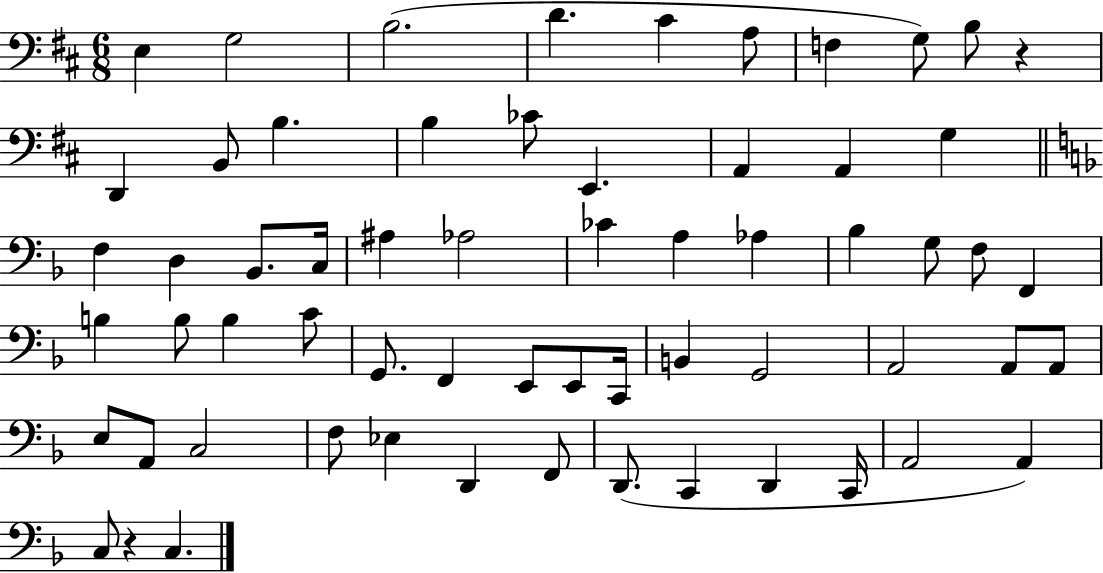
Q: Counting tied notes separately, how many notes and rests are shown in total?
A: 62